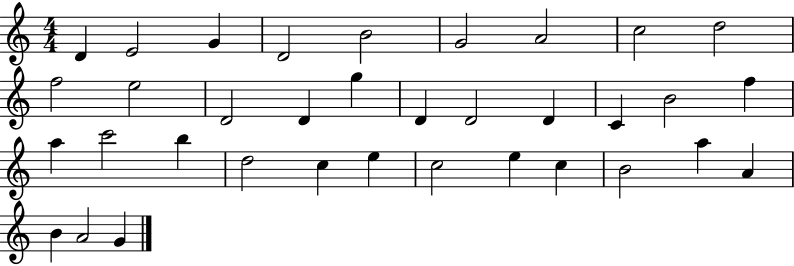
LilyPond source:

{
  \clef treble
  \numericTimeSignature
  \time 4/4
  \key c \major
  d'4 e'2 g'4 | d'2 b'2 | g'2 a'2 | c''2 d''2 | \break f''2 e''2 | d'2 d'4 g''4 | d'4 d'2 d'4 | c'4 b'2 f''4 | \break a''4 c'''2 b''4 | d''2 c''4 e''4 | c''2 e''4 c''4 | b'2 a''4 a'4 | \break b'4 a'2 g'4 | \bar "|."
}